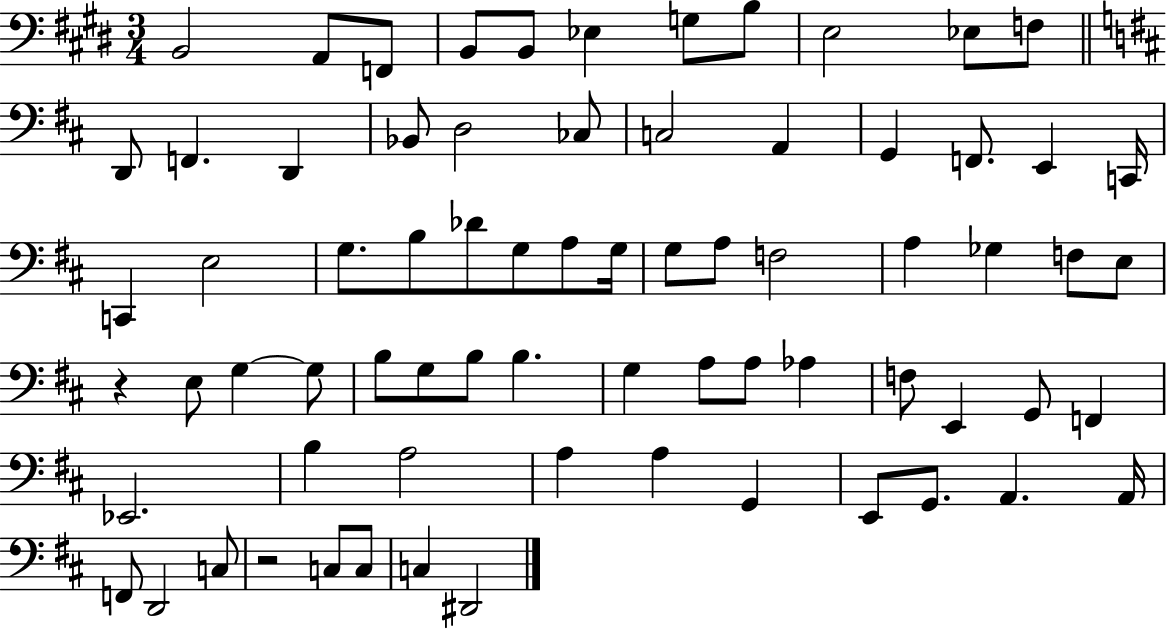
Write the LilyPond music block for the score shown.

{
  \clef bass
  \numericTimeSignature
  \time 3/4
  \key e \major
  b,2 a,8 f,8 | b,8 b,8 ees4 g8 b8 | e2 ees8 f8 | \bar "||" \break \key d \major d,8 f,4. d,4 | bes,8 d2 ces8 | c2 a,4 | g,4 f,8. e,4 c,16 | \break c,4 e2 | g8. b8 des'8 g8 a8 g16 | g8 a8 f2 | a4 ges4 f8 e8 | \break r4 e8 g4~ g8 | b8 g8 b8 b4. | g4 a8 a8 aes4 | f8 e,4 g,8 f,4 | \break ees,2. | b4 a2 | a4 a4 g,4 | e,8 g,8. a,4. a,16 | \break f,8 d,2 c8 | r2 c8 c8 | c4 dis,2 | \bar "|."
}